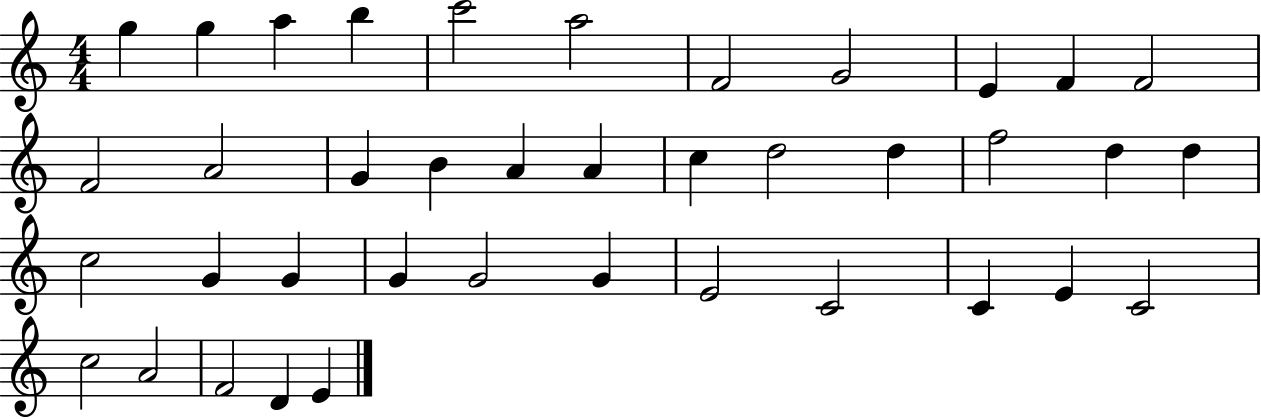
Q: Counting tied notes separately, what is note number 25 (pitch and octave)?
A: G4